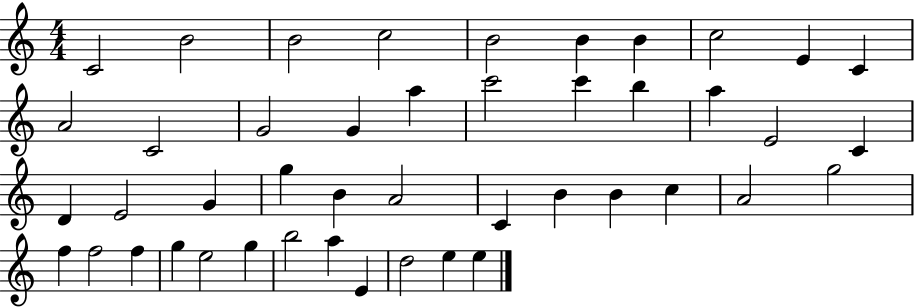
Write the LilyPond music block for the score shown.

{
  \clef treble
  \numericTimeSignature
  \time 4/4
  \key c \major
  c'2 b'2 | b'2 c''2 | b'2 b'4 b'4 | c''2 e'4 c'4 | \break a'2 c'2 | g'2 g'4 a''4 | c'''2 c'''4 b''4 | a''4 e'2 c'4 | \break d'4 e'2 g'4 | g''4 b'4 a'2 | c'4 b'4 b'4 c''4 | a'2 g''2 | \break f''4 f''2 f''4 | g''4 e''2 g''4 | b''2 a''4 e'4 | d''2 e''4 e''4 | \break \bar "|."
}